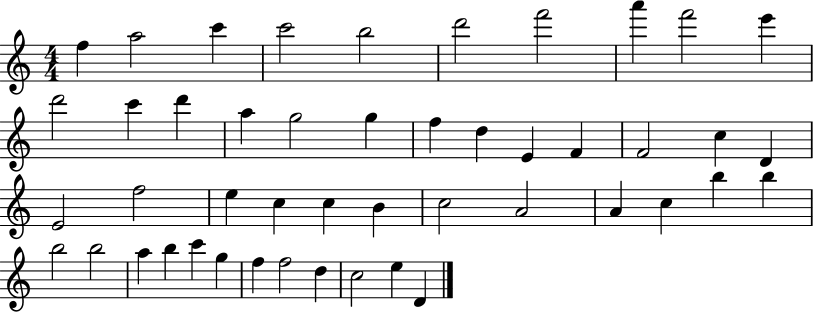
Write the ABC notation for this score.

X:1
T:
M:4/4
L:1/8
K:C
f2 a4 c'2 | c'4 b4 | d'4 f'4 | a'2 f'4 e'2 |
d'4 c'2 d'2 | a2 g4 g2 | f2 d2 E2 F2 | F4 c2 D2 |
E4 f4 | e2 c2 c2 B2 | c4 A4 | A2 c2 b2 b2 |
b4 b4 | a2 b2 c'2 g2 | f2 f4 d2 | c4 e2 D2 |]